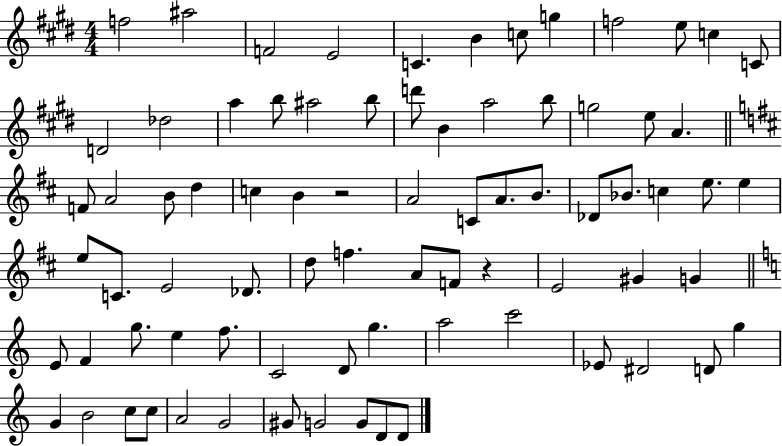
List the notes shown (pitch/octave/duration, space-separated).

F5/h A#5/h F4/h E4/h C4/q. B4/q C5/e G5/q F5/h E5/e C5/q C4/e D4/h Db5/h A5/q B5/e A#5/h B5/e D6/e B4/q A5/h B5/e G5/h E5/e A4/q. F4/e A4/h B4/e D5/q C5/q B4/q R/h A4/h C4/e A4/e. B4/e. Db4/e Bb4/e. C5/q E5/e. E5/q E5/e C4/e. E4/h Db4/e. D5/e F5/q. A4/e F4/e R/q E4/h G#4/q G4/q E4/e F4/q G5/e. E5/q F5/e. C4/h D4/e G5/q. A5/h C6/h Eb4/e D#4/h D4/e G5/q G4/q B4/h C5/e C5/e A4/h G4/h G#4/e G4/h G4/e D4/e D4/e